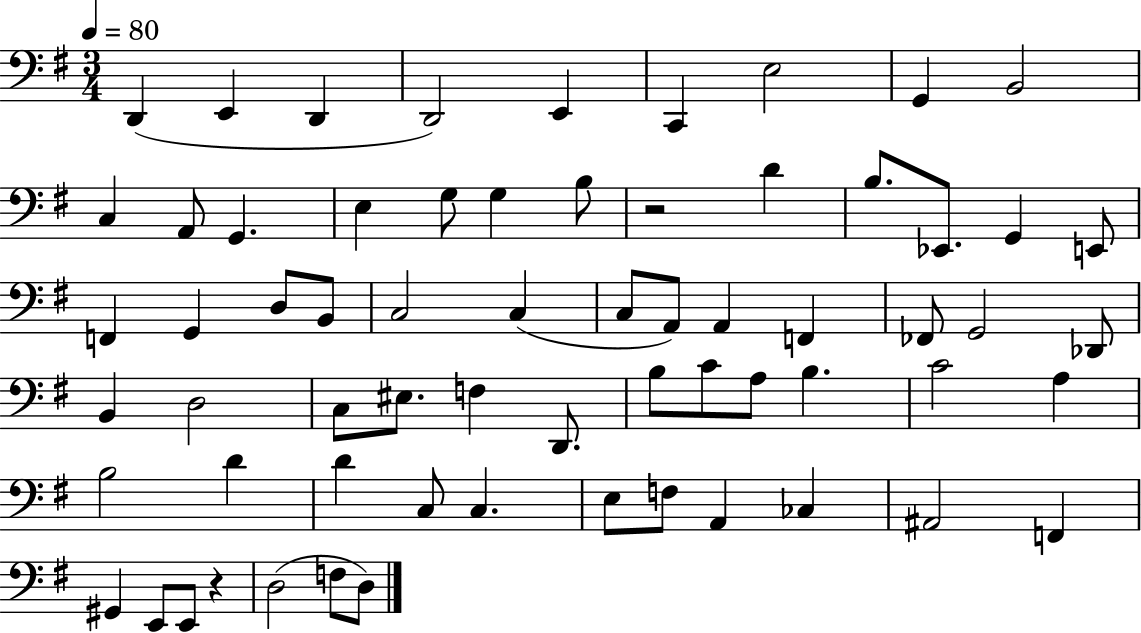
D2/q E2/q D2/q D2/h E2/q C2/q E3/h G2/q B2/h C3/q A2/e G2/q. E3/q G3/e G3/q B3/e R/h D4/q B3/e. Eb2/e. G2/q E2/e F2/q G2/q D3/e B2/e C3/h C3/q C3/e A2/e A2/q F2/q Fb2/e G2/h Db2/e B2/q D3/h C3/e E#3/e. F3/q D2/e. B3/e C4/e A3/e B3/q. C4/h A3/q B3/h D4/q D4/q C3/e C3/q. E3/e F3/e A2/q Cb3/q A#2/h F2/q G#2/q E2/e E2/e R/q D3/h F3/e D3/e